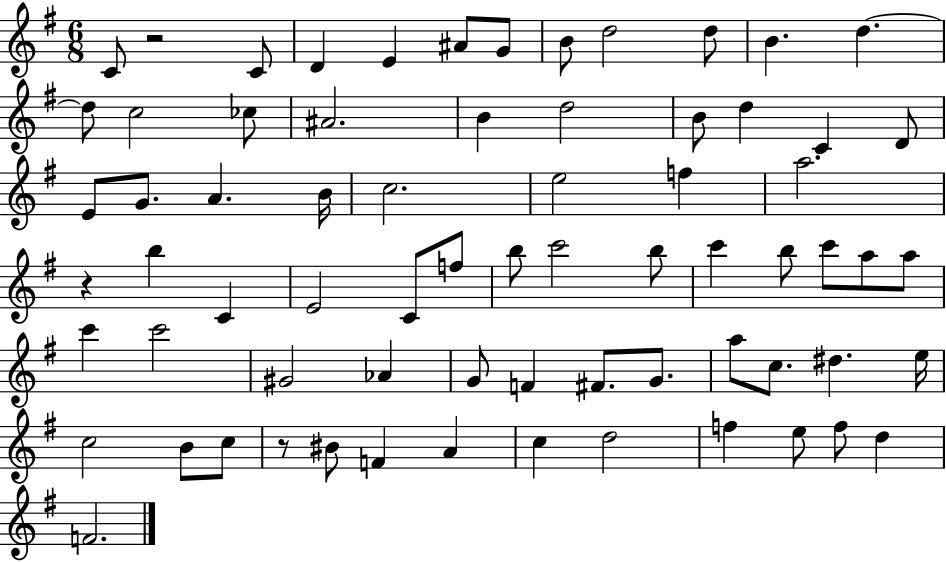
C4/e R/h C4/e D4/q E4/q A#4/e G4/e B4/e D5/h D5/e B4/q. D5/q. D5/e C5/h Cb5/e A#4/h. B4/q D5/h B4/e D5/q C4/q D4/e E4/e G4/e. A4/q. B4/s C5/h. E5/h F5/q A5/h. R/q B5/q C4/q E4/h C4/e F5/e B5/e C6/h B5/e C6/q B5/e C6/e A5/e A5/e C6/q C6/h G#4/h Ab4/q G4/e F4/q F#4/e. G4/e. A5/e C5/e. D#5/q. E5/s C5/h B4/e C5/e R/e B#4/e F4/q A4/q C5/q D5/h F5/q E5/e F5/e D5/q F4/h.